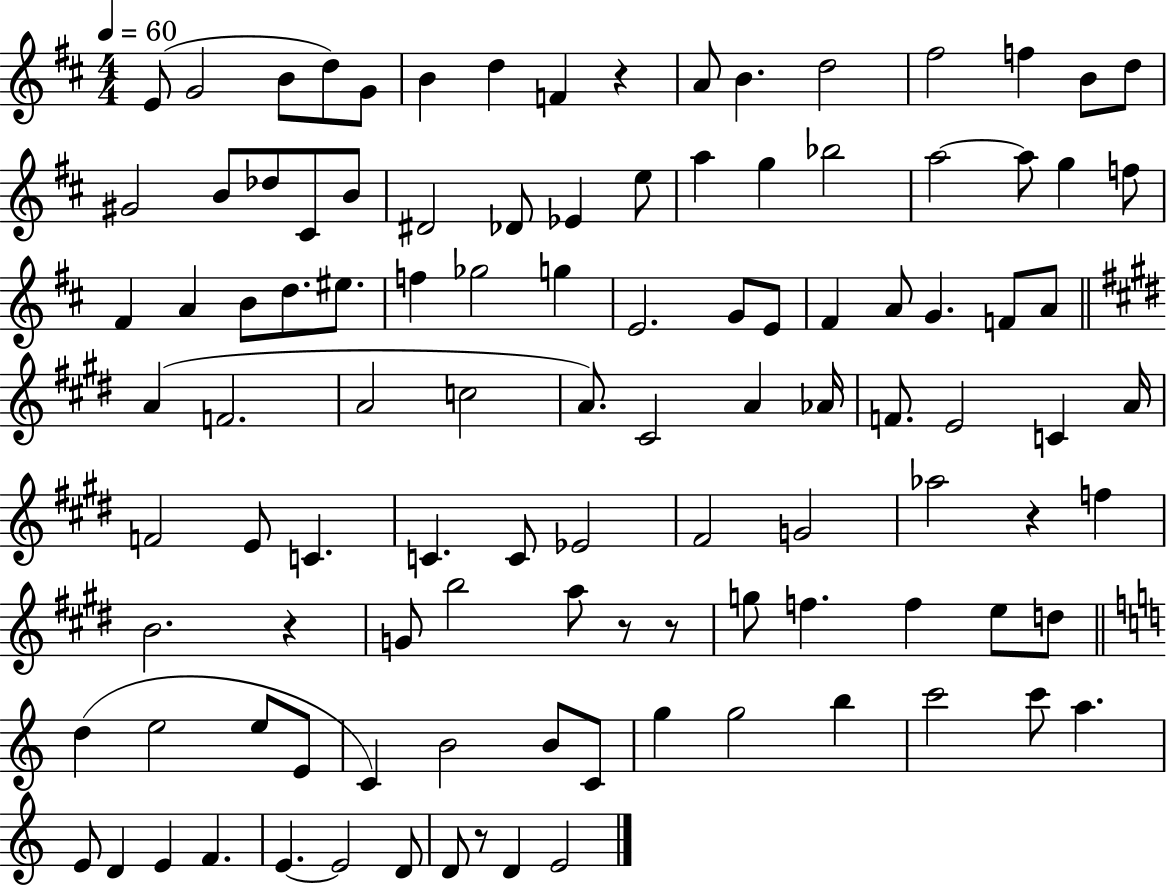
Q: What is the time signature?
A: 4/4